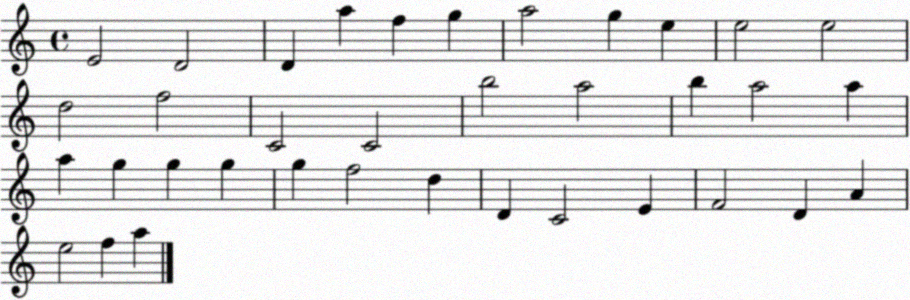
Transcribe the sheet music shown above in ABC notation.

X:1
T:
M:C
L:1/8
K:C
E4 D4 | D2 a2 f2 g2 | a4 g2 e2 | e4 e4 |
d4 f4 | C4 C4 | b4 a4 | b2 a4 a2 |
a2 g2 g2 g2 | g2 f4 d2 | D2 C4 E2 | F4 D2 A2 |
e4 f2 a2 |]